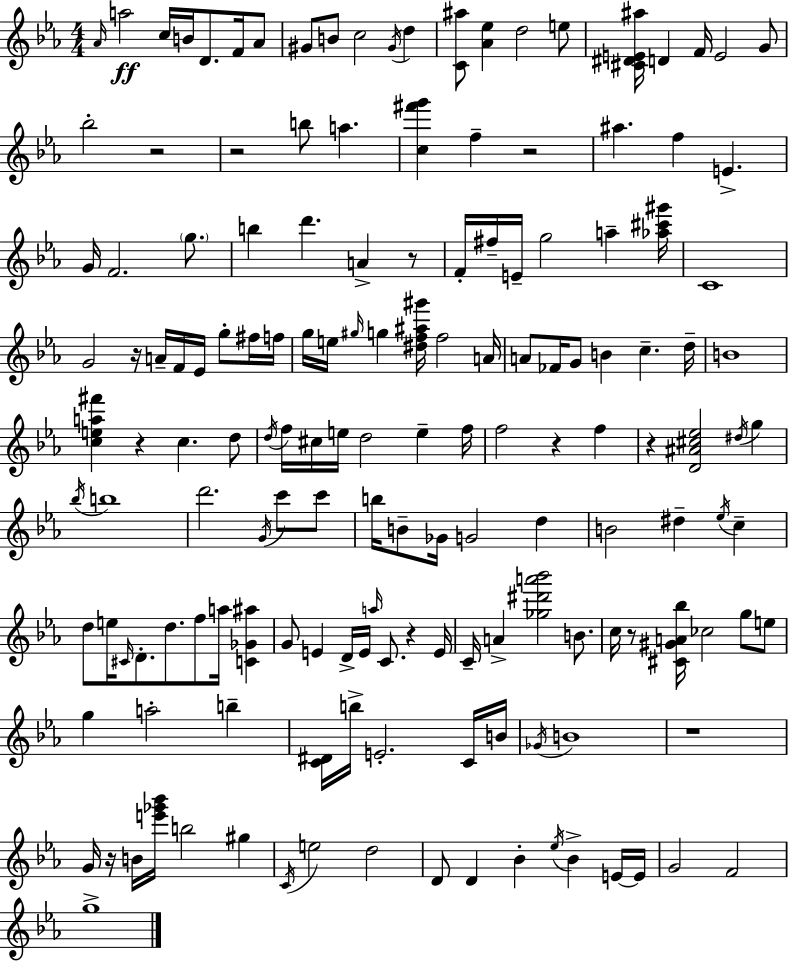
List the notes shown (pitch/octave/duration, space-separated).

{Ab4/s} A5/h C5/s B4/s D4/e. F4/s Ab4/e G#4/e B4/e C5/h {G#4/s} D5/q [C4,A#5]/e [Ab4,Eb5]/q D5/h E5/e [C#4,D#4,E4,A#5]/s D4/q F4/s E4/h G4/e Bb5/h R/h R/h B5/e A5/q. [C5,F#6,G6]/q F5/q R/h A#5/q. F5/q E4/q. G4/s F4/h. G5/e. B5/q D6/q. A4/q R/e F4/s F#5/s E4/s G5/h A5/q [Ab5,C#6,G#6]/s C4/w G4/h R/s A4/s F4/s Eb4/s G5/e F#5/s F5/s G5/s E5/s {G#5/s} G5/q [D#5,F5,A#5,G#6]/s F5/h A4/s A4/e Fb4/s G4/e B4/q C5/q. D5/s B4/w [C5,E5,A5,F#6]/q R/q C5/q. D5/e {D5/s} F5/s C#5/s E5/s D5/h E5/q F5/s F5/h R/q F5/q R/q [D4,A#4,C#5,Eb5]/h {D#5/s} G5/q {Bb5/s} B5/w D6/h. {G4/s} C6/e C6/e B5/s B4/e Gb4/s G4/h D5/q B4/h D#5/q {Eb5/s} C5/q D5/e E5/s {C#4/s} D4/e. D5/e. F5/e A5/s [C4,Gb4,A#5]/q G4/e E4/q D4/s E4/s {A5/s} C4/e. R/q E4/s C4/s A4/q [Gb5,D#6,A6,Bb6]/h B4/e. C5/s R/e [C#4,G#4,A4,Bb5]/s Cb5/h G5/e E5/e G5/q A5/h B5/q [C4,D#4]/s B5/s E4/h. C4/s B4/s {Gb4/s} B4/w R/w G4/s R/s B4/s [E6,Gb6,Bb6]/s B5/h G#5/q {C4/s} E5/h D5/h D4/e D4/q Bb4/q {Eb5/s} Bb4/q E4/s E4/s G4/h F4/h G5/w